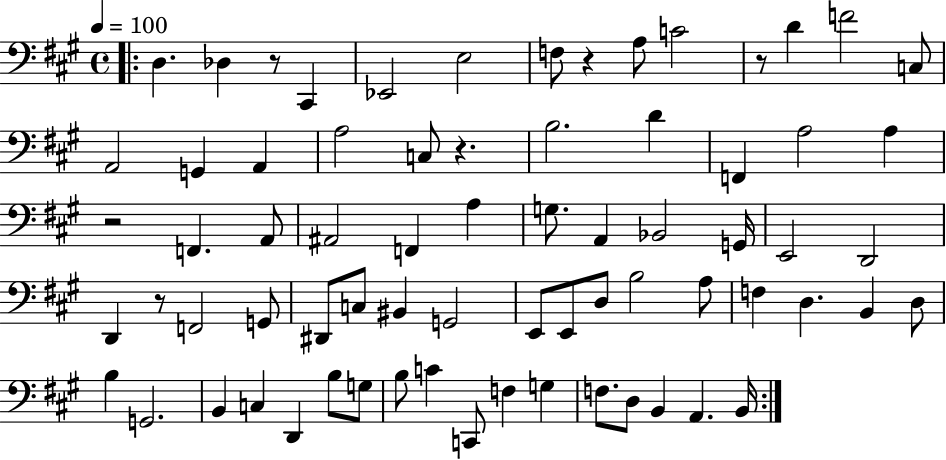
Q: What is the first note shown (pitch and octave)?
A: D3